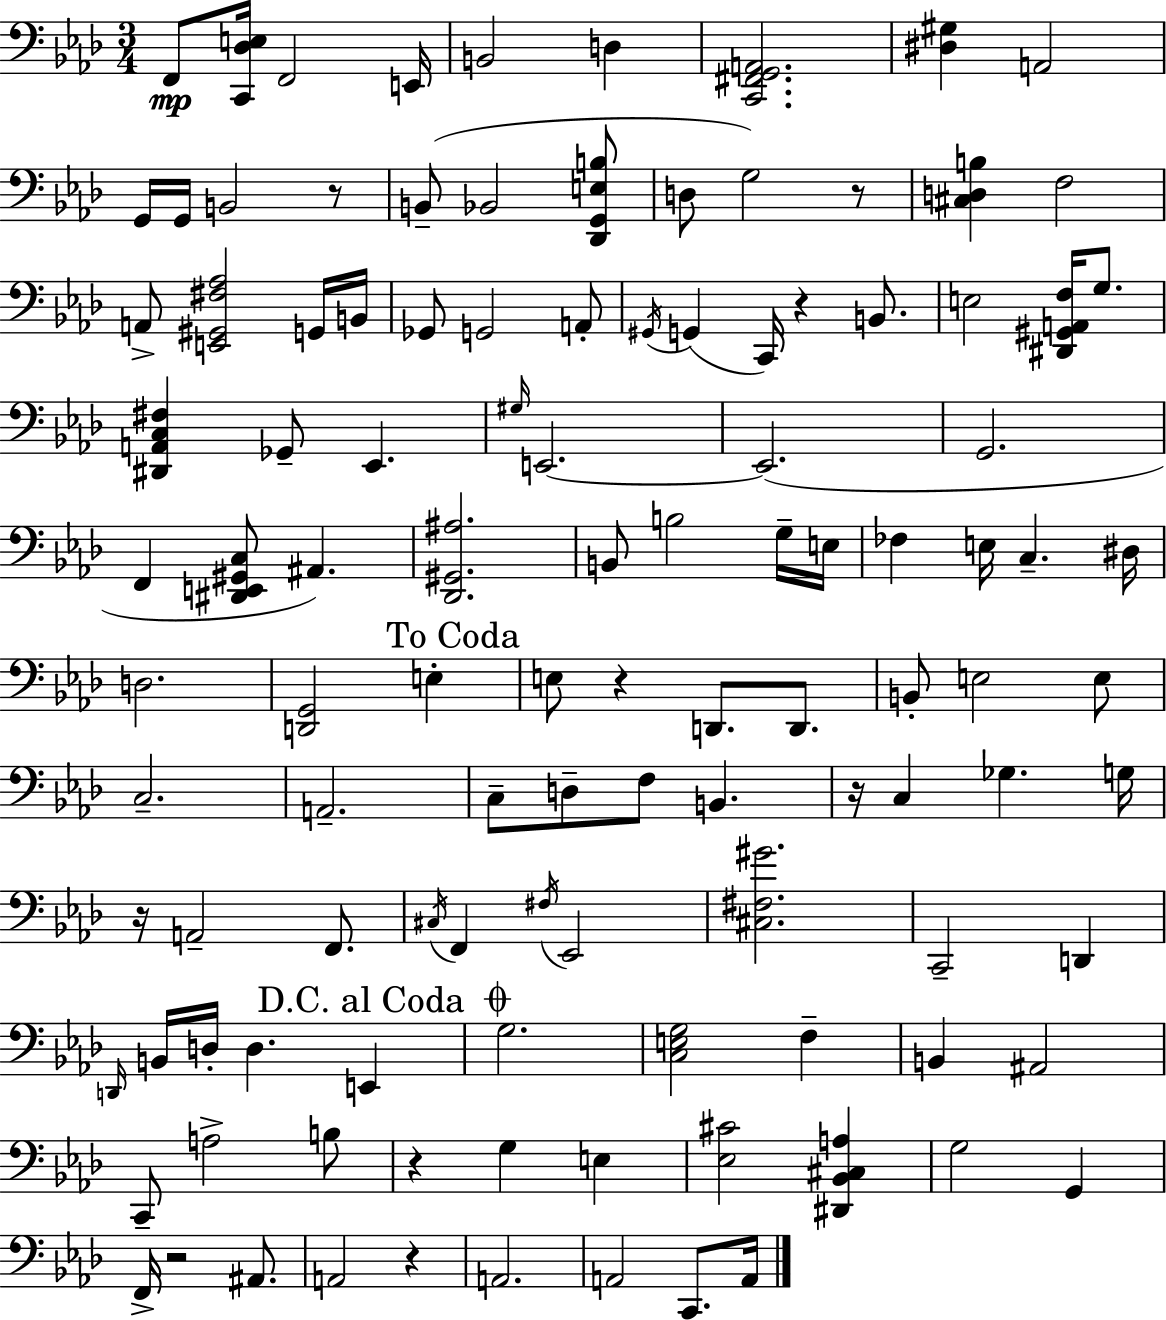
{
  \clef bass
  \numericTimeSignature
  \time 3/4
  \key aes \major
  f,8\mp <c, des e>16 f,2 e,16 | b,2 d4 | <c, fis, g, a,>2. | <dis gis>4 a,2 | \break g,16 g,16 b,2 r8 | b,8--( bes,2 <des, g, e b>8 | d8 g2) r8 | <cis d b>4 f2 | \break a,8-> <e, gis, fis aes>2 g,16 b,16 | ges,8 g,2 a,8-. | \acciaccatura { gis,16 }( g,4 c,16) r4 b,8. | e2 <dis, gis, a, f>16 g8. | \break <dis, a, c fis>4 ges,8-- ees,4. | \grace { gis16 } e,2.~ | e,2.( | g,2. | \break f,4 <dis, e, gis, c>8 ais,4.) | <des, gis, ais>2. | b,8 b2 g16-- e16 | fes4 e16 c4.-- dis16 | \break d2. | <d, g,>2 e4-. | \once \override Score.RehearsalMark.break-visibility = #begin-of-line-invisible \once \override Score.RehearsalMark.self-alignment-X = #RIGHT \mark "To Coda" e8 r4 d,8. d,8. | b,8-. e2 e8 | \break c2.-- | a,2.-- | c8-- d8-- f8 b,4. | r16 c4 ges4. g16 | \break r16 a,2-- f,8. | \acciaccatura { cis16 } f,4 \acciaccatura { fis16 } ees,2 | <cis fis gis'>2. | c,2-- d,4 | \break \grace { d,16 } b,16 d16-. d4. e,4 | \once \override Score.RehearsalMark.break-visibility = #begin-of-line-invisible \once \override Score.RehearsalMark.self-alignment-X = #RIGHT \mark "D.C. al Coda" <>^\markup { \musicglyph "scripts.coda" } g2. | <c e g>2 f4-- | b,4 ais,2 | \break c,8-- a2-> b8 | r4 g4 e4 | <ees cis'>2 <dis, bes, cis a>4 | g2 g,4 | \break f,16-> r2 ais,8. | a,2 r4 | a,2. | a,2 c,8. a,16 | \break \bar "|."
}